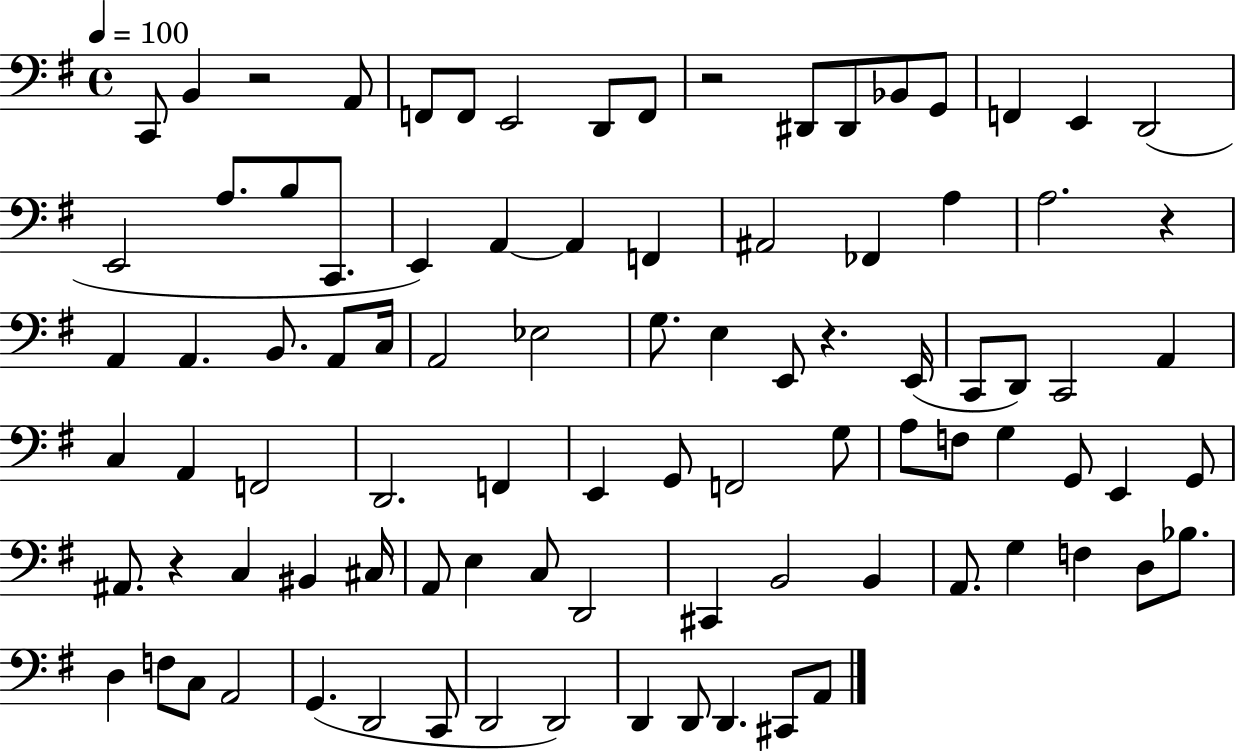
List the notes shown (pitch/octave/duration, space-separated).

C2/e B2/q R/h A2/e F2/e F2/e E2/h D2/e F2/e R/h D#2/e D#2/e Bb2/e G2/e F2/q E2/q D2/h E2/h A3/e. B3/e C2/e. E2/q A2/q A2/q F2/q A#2/h Fb2/q A3/q A3/h. R/q A2/q A2/q. B2/e. A2/e C3/s A2/h Eb3/h G3/e. E3/q E2/e R/q. E2/s C2/e D2/e C2/h A2/q C3/q A2/q F2/h D2/h. F2/q E2/q G2/e F2/h G3/e A3/e F3/e G3/q G2/e E2/q G2/e A#2/e. R/q C3/q B#2/q C#3/s A2/e E3/q C3/e D2/h C#2/q B2/h B2/q A2/e. G3/q F3/q D3/e Bb3/e. D3/q F3/e C3/e A2/h G2/q. D2/h C2/e D2/h D2/h D2/q D2/e D2/q. C#2/e A2/e